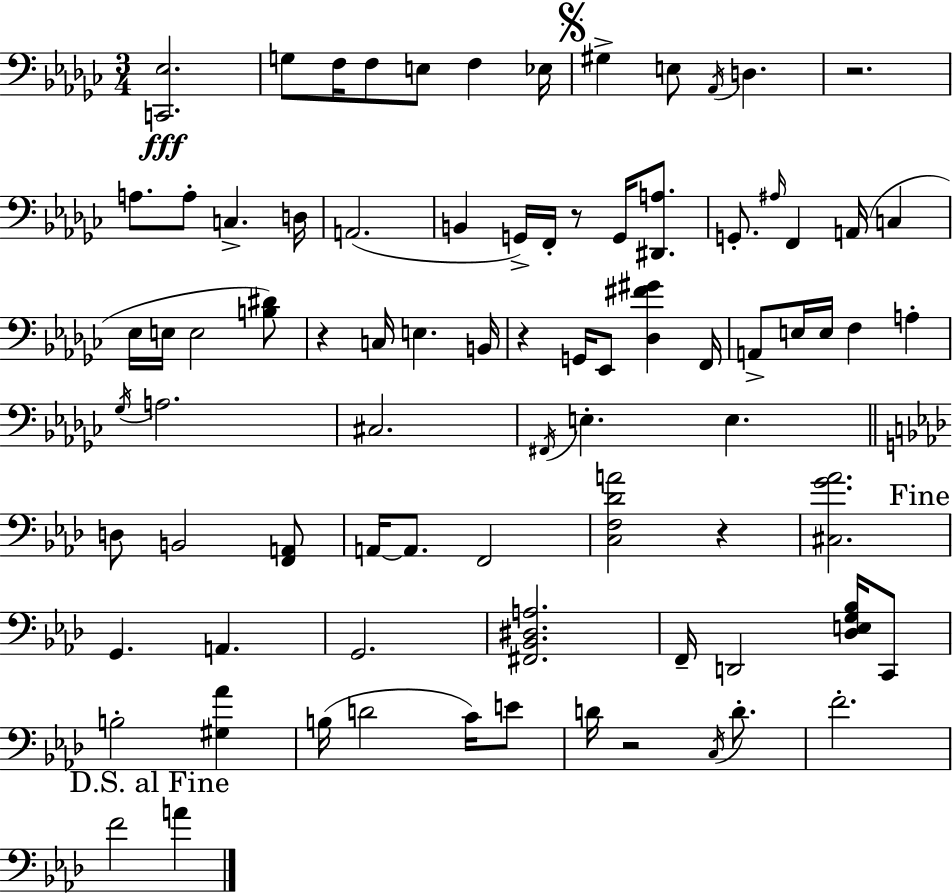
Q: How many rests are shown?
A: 6